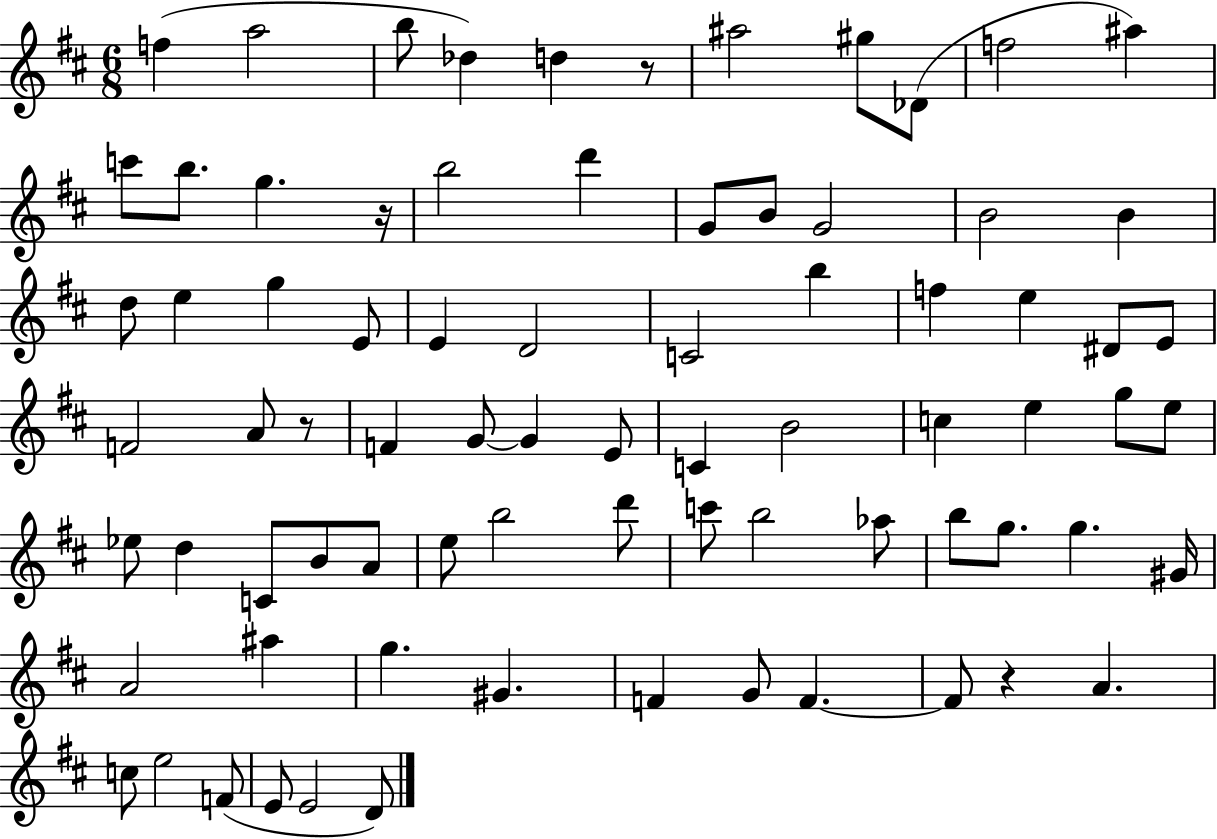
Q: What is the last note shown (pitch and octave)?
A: D4